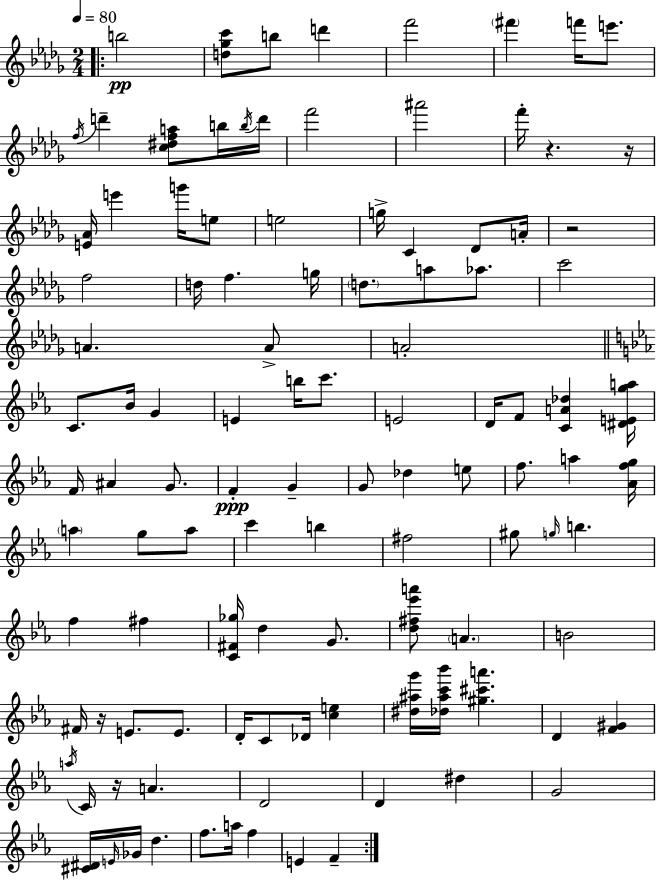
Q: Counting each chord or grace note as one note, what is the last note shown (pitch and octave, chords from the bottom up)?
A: F4